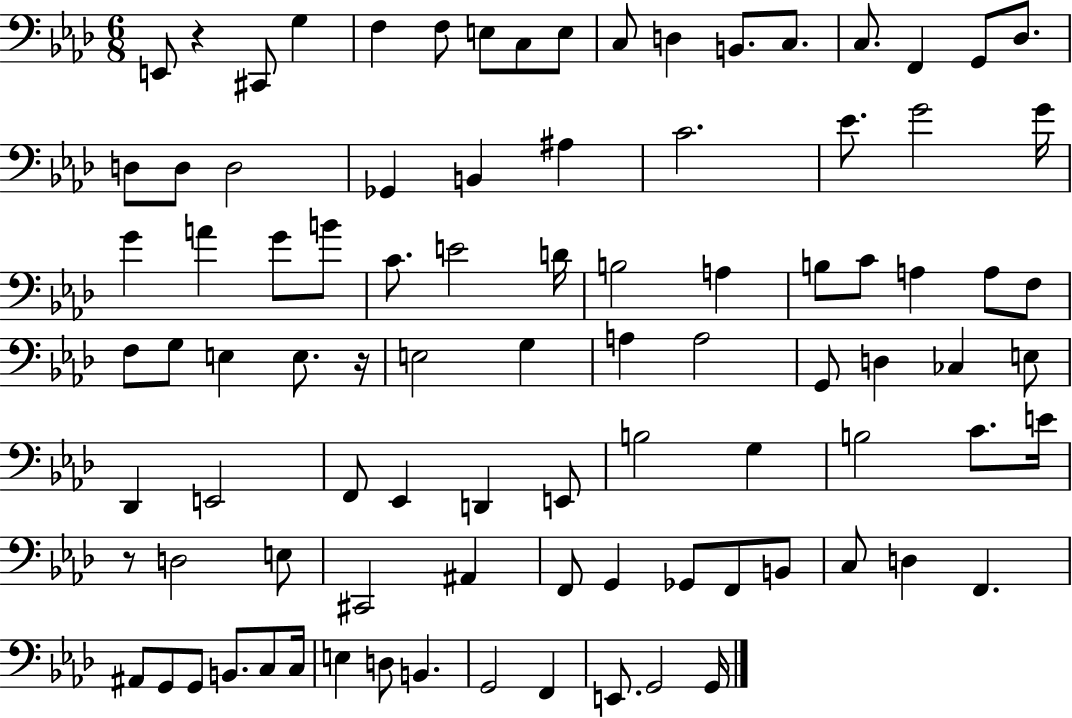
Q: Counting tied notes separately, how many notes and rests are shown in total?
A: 92